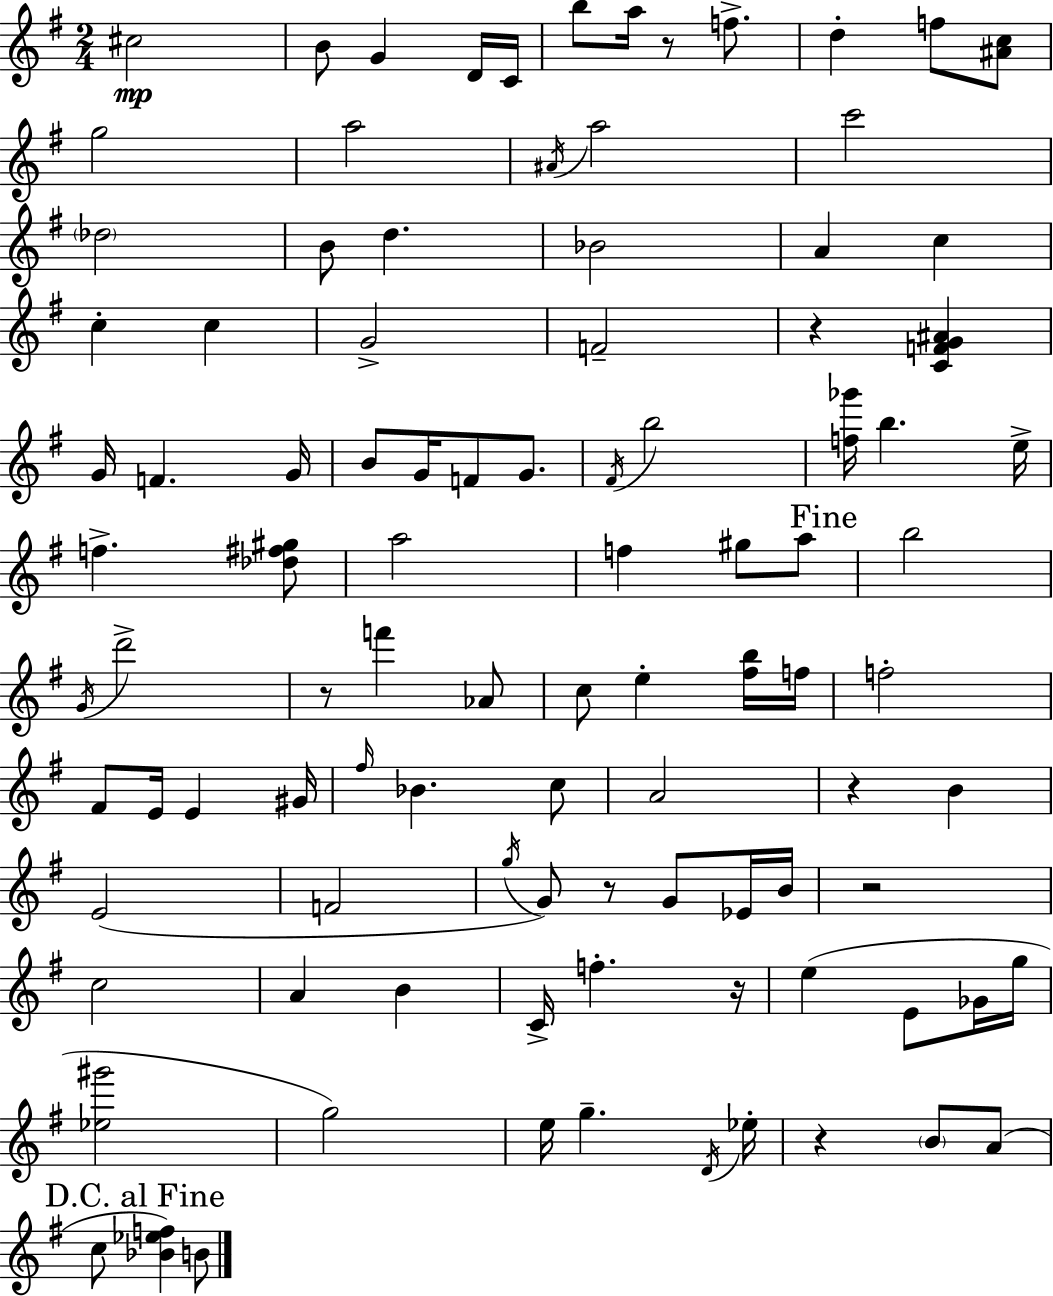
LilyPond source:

{
  \clef treble
  \numericTimeSignature
  \time 2/4
  \key g \major
  cis''2\mp | b'8 g'4 d'16 c'16 | b''8 a''16 r8 f''8.-> | d''4-. f''8 <ais' c''>8 | \break g''2 | a''2 | \acciaccatura { ais'16 } a''2 | c'''2 | \break \parenthesize des''2 | b'8 d''4. | bes'2 | a'4 c''4 | \break c''4-. c''4 | g'2-> | f'2-- | r4 <c' f' g' ais'>4 | \break g'16 f'4. g'16 | b'8 g'16 f'8 g'8. | \acciaccatura { fis'16 } b''2 | <f'' ges'''>16 b''4. e''16-> | \break f''4.-> <des'' fis'' gis''>8 | a''2 | f''4 gis''8 a''8 | \once \override Score.RehearsalMark.break-visibility = #begin-of-line-invisible \once \override Score.RehearsalMark.self-alignment-X = #RIGHT \mark "Fine" b''2 | \break \acciaccatura { g'16 } d'''2-> | r8 f'''4 aes'8 | c''8 e''4-. <fis'' b''>16 f''16 | f''2-. | \break fis'8 e'16 e'4 gis'16 | \grace { fis''16 } bes'4. c''8 | a'2 | r4 b'4 | \break e'2( | f'2 | \acciaccatura { g''16 } g'8) r8 g'8 ees'16 b'16 | r2 | \break c''2 | a'4 b'4 | c'16-> f''4.-. r16 | e''4( e'8 ges'16 g''16 | \break <ees'' gis'''>2 | g''2) | e''16 g''4.-- \acciaccatura { d'16 } ees''16-. | r4 \parenthesize b'8 a'8( | \break c''8 <bes' ees'' f''>4) b'8 | \once \override Score.RehearsalMark.break-visibility = #begin-of-line-invisible \once \override Score.RehearsalMark.self-alignment-X = #RIGHT \mark "D.C. al Fine" \bar "|."
}